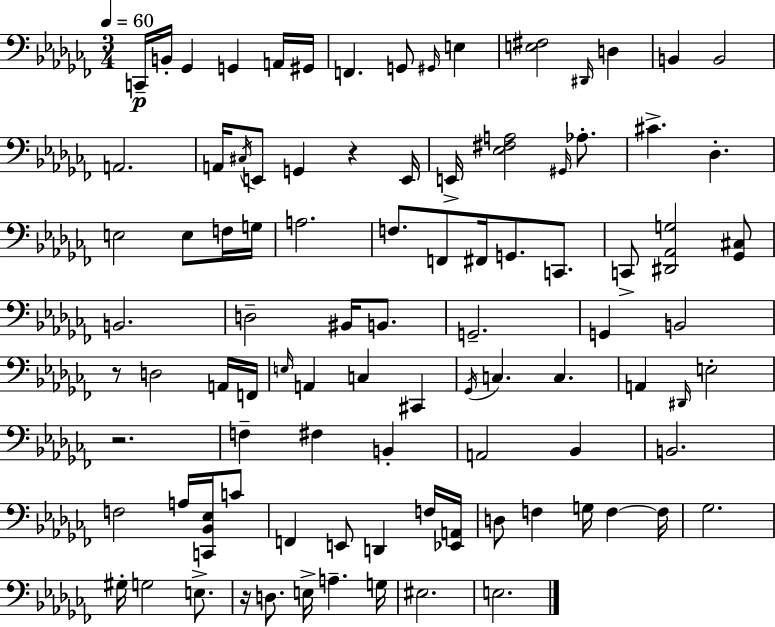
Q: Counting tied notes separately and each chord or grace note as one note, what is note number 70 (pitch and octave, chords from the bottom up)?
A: C4